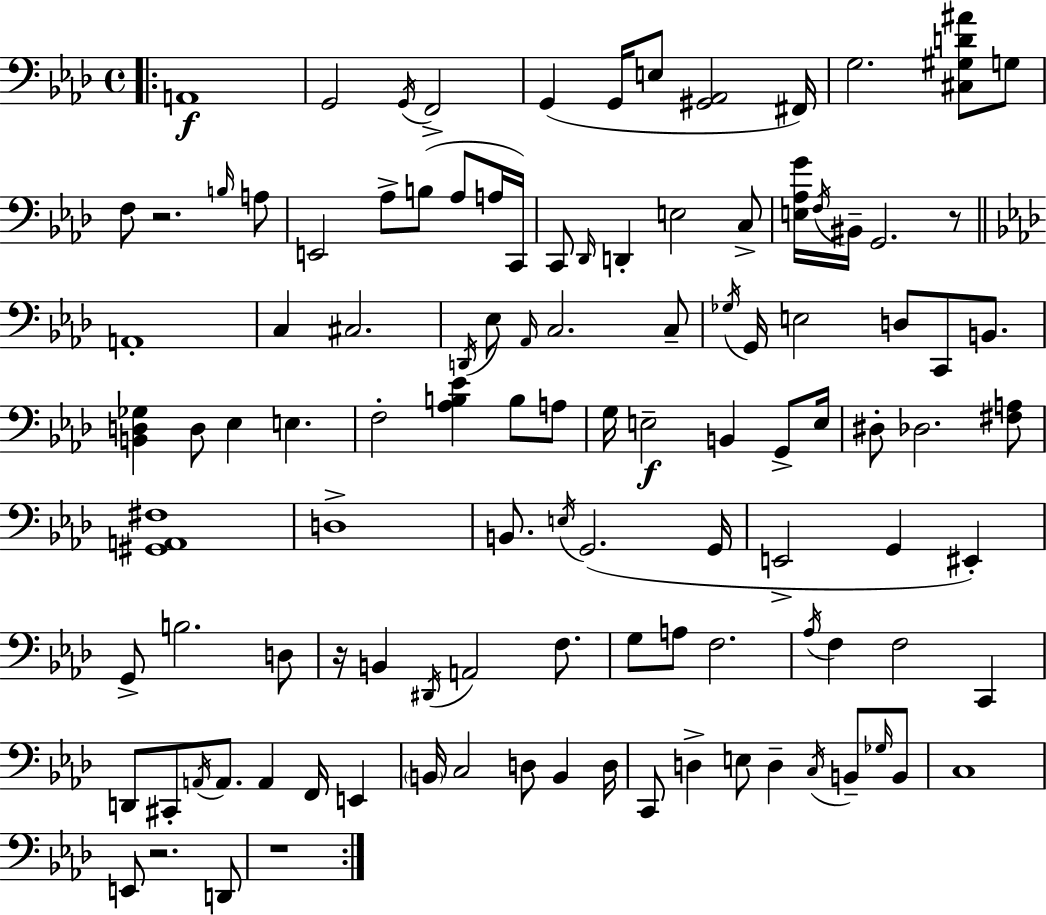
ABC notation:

X:1
T:
M:C
L:1/8
K:Ab clef=bass
|: !f!=A,,8 | G,,4 {/G,,/2} !accent!F,,4 | (G,,2 G,,/2 =E, [^G,,A,,]4 ^F,,/2) | G,6 [^C,^G,=D^A] =G, |
F, z6 {=B,/2} =A, | =E,,4 !accent!A, (=B, A, =A,/2 C,,/2) | C,, {D,,/2} .=D,,2 =E,4 !accent!C, | [=E,A,G]/2 {/F,/2} !tenuto!^B,,/2 G,,6 z ||
K:Ab clef=bass
.=A,,8 | C,2 ^C,6 | {/=D,,/2} E, {A,,/2} C,6 !tenuto!C, | {/_G,/2} =G,,/2 =E,4 =D, C,, =B,,3/2 |
[=B,,=D,_G,]2 =D, E,2 =E,3 | .F,4 [A,=B,E]2 =B, =A, | G,/2 !f!!tenuto!=E,4 =B,,2 !accent!G,, =E,/2 | .^D, _D,6 [^F,=A,] |
[^G,,=A,,^F,]8 | !accent!=D,8 | =B,,3/2 {/=E,/2} (G,,6 G,,/2 | !accent!=E,,4 G,,2 .^E,,2) |
!accent!G,, =B,6 =D, | z/2 =B,,2 {/^D,,/2} =A,,4 F,3/2 | G, =A, F,6 | {/A,/2} F,2 F,4 C,,2 |
=D,, .^C,, {/=A,,/2} =A,,3/2 =A,,2 F,,/2 =E,,2 | =B,,/2 C,4 =D, =B,,2 =D,/2 | C,, !accent!=D,2 =E, !tenuto!=D,2 {/C,/2} !tenuto!=B,, {_G,/2} =B,, | C,8 |
=E,, z6 =D,, | z8 :|